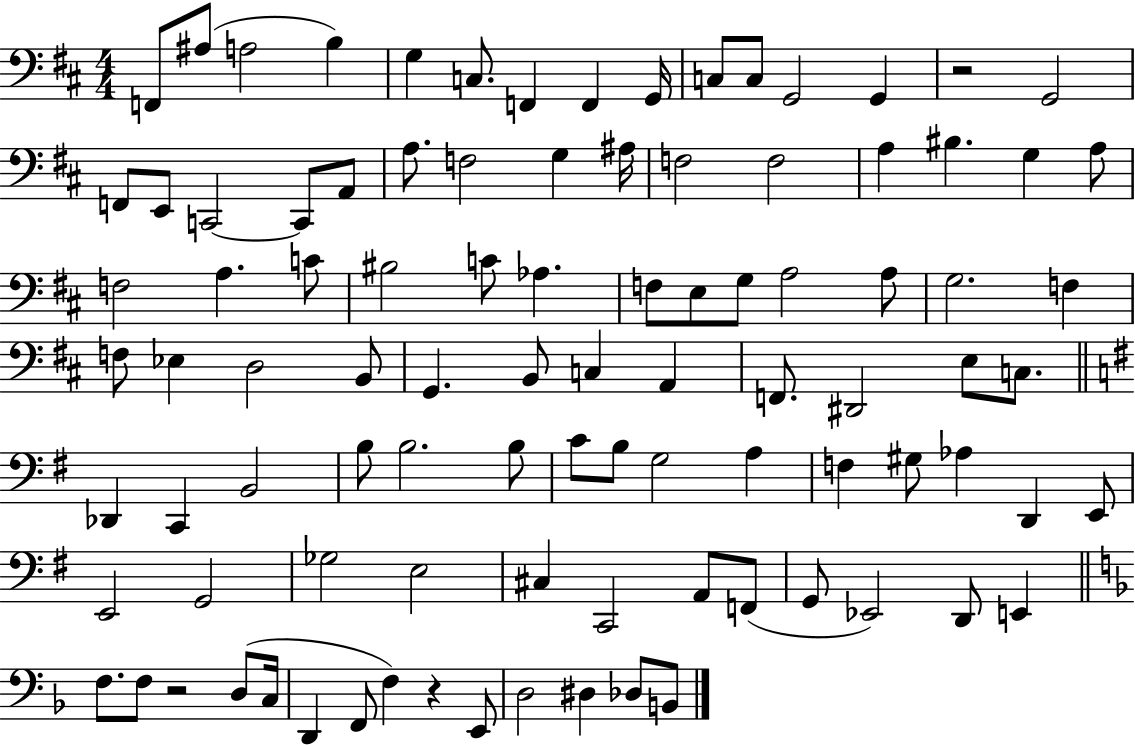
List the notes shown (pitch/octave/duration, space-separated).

F2/e A#3/e A3/h B3/q G3/q C3/e. F2/q F2/q G2/s C3/e C3/e G2/h G2/q R/h G2/h F2/e E2/e C2/h C2/e A2/e A3/e. F3/h G3/q A#3/s F3/h F3/h A3/q B#3/q. G3/q A3/e F3/h A3/q. C4/e B#3/h C4/e Ab3/q. F3/e E3/e G3/e A3/h A3/e G3/h. F3/q F3/e Eb3/q D3/h B2/e G2/q. B2/e C3/q A2/q F2/e. D#2/h E3/e C3/e. Db2/q C2/q B2/h B3/e B3/h. B3/e C4/e B3/e G3/h A3/q F3/q G#3/e Ab3/q D2/q E2/e E2/h G2/h Gb3/h E3/h C#3/q C2/h A2/e F2/e G2/e Eb2/h D2/e E2/q F3/e. F3/e R/h D3/e C3/s D2/q F2/e F3/q R/q E2/e D3/h D#3/q Db3/e B2/e